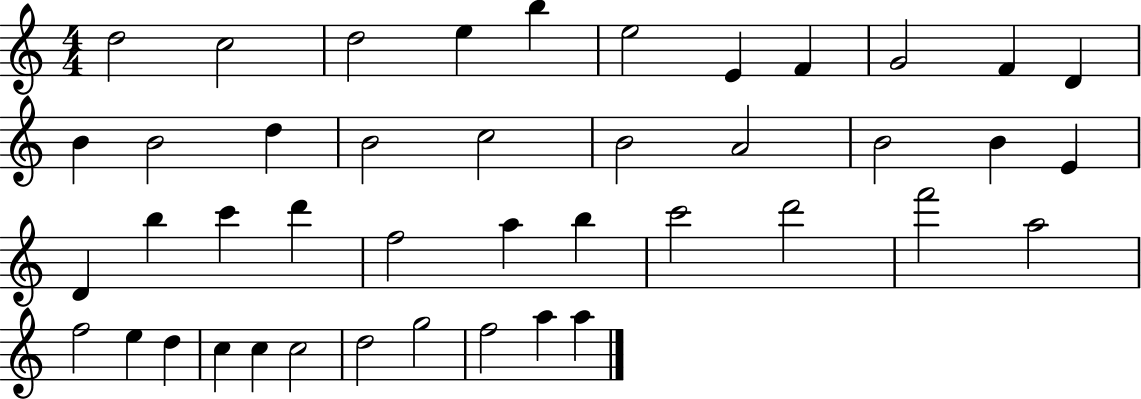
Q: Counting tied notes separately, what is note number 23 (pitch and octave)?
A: B5